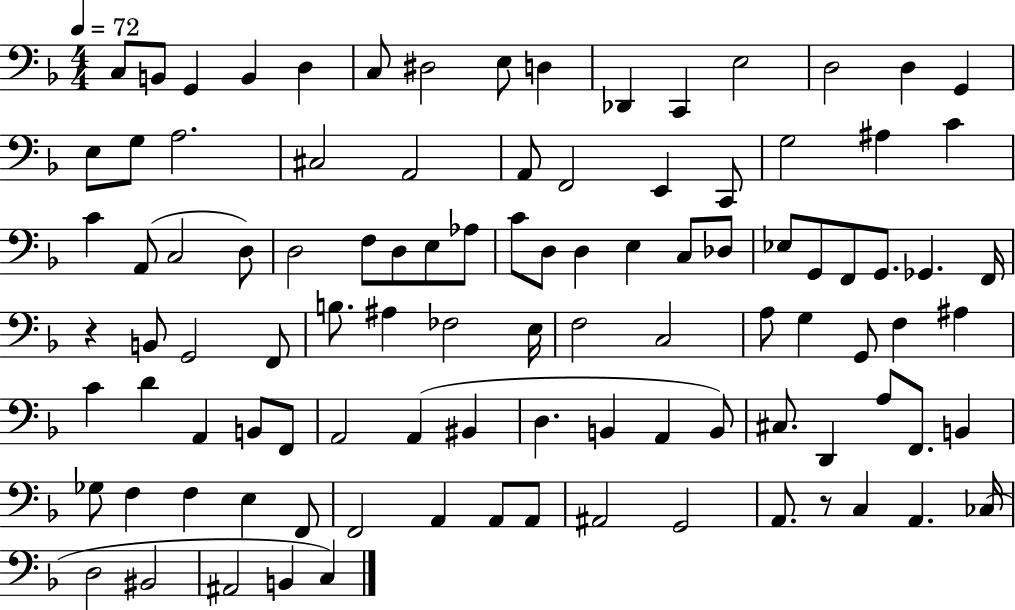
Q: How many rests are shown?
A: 2